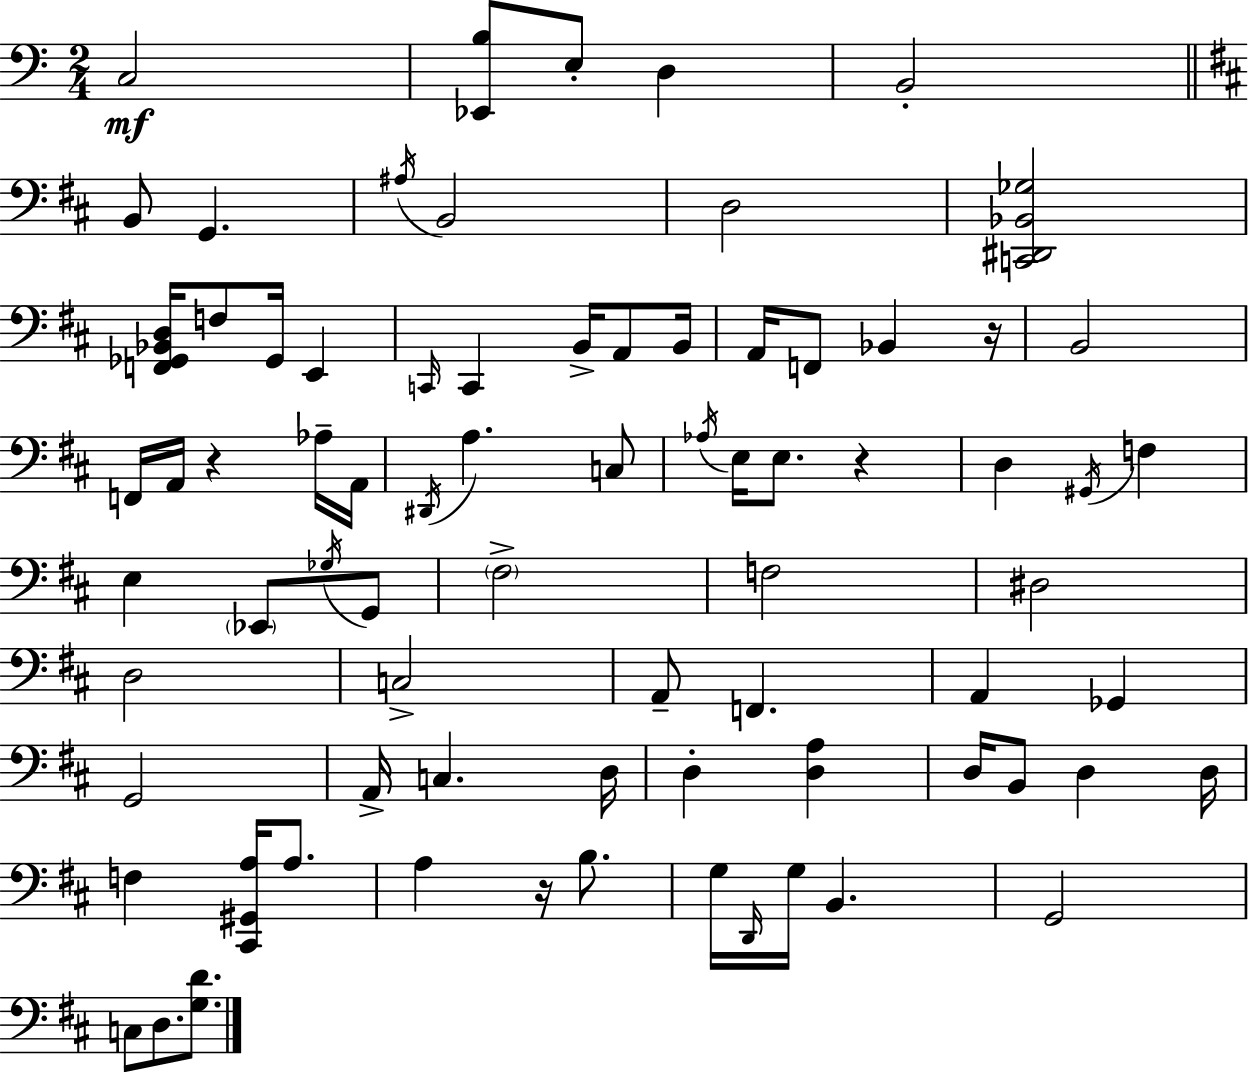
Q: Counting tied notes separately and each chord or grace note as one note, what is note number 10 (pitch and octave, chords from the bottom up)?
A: D3